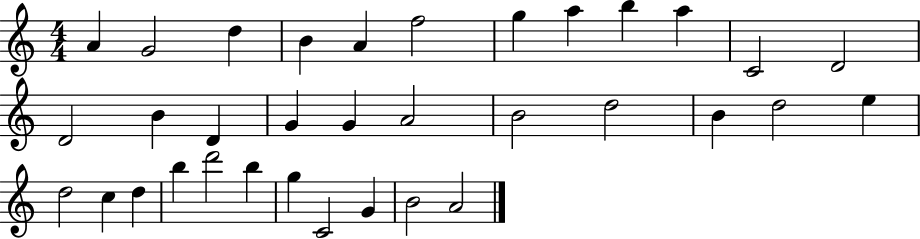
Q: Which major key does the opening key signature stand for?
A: C major